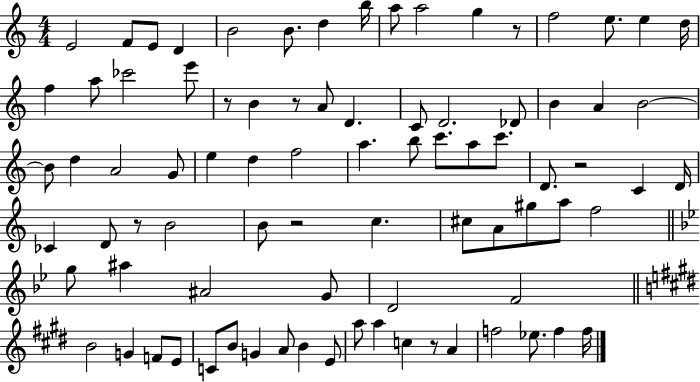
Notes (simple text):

E4/h F4/e E4/e D4/q B4/h B4/e. D5/q B5/s A5/e A5/h G5/q R/e F5/h E5/e. E5/q D5/s F5/q A5/e Cb6/h E6/e R/e B4/q R/e A4/e D4/q. C4/e D4/h. Db4/e B4/q A4/q B4/h B4/e D5/q A4/h G4/e E5/q D5/q F5/h A5/q. B5/e C6/e. A5/e C6/e. D4/e. R/h C4/q D4/s Cb4/q D4/e R/e B4/h B4/e R/h C5/q. C#5/e A4/e G#5/e A5/e F5/h G5/e A#5/q A#4/h G4/e D4/h F4/h B4/h G4/q F4/e E4/e C4/e B4/e G4/q A4/e B4/q E4/e A5/e A5/q C5/q R/e A4/q F5/h Eb5/e. F5/q F5/s